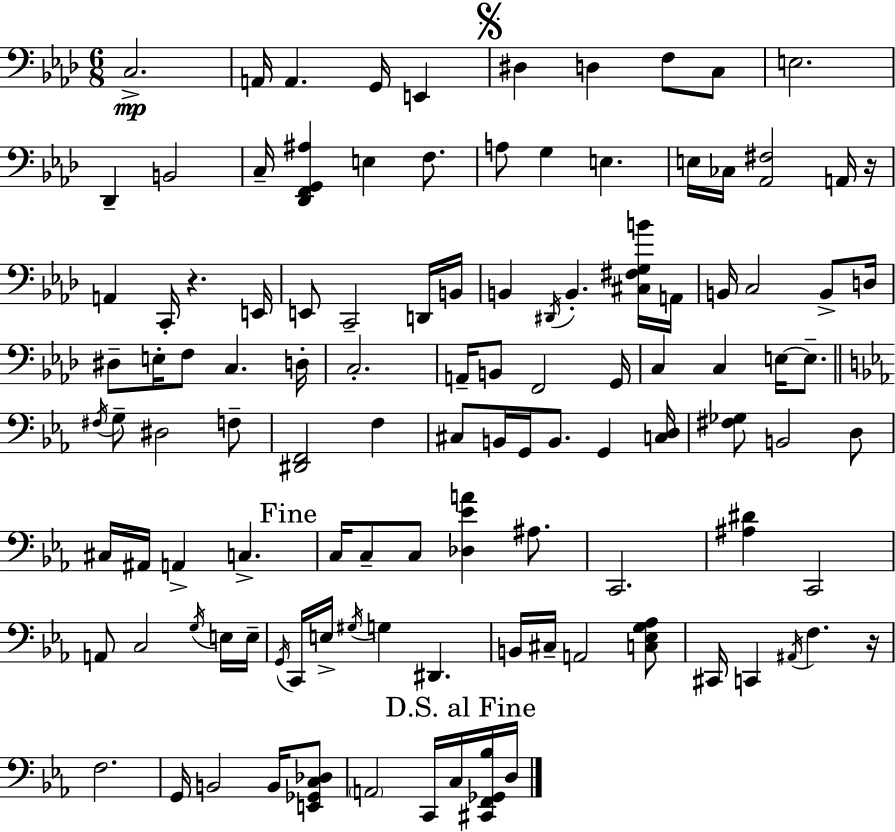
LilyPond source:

{
  \clef bass
  \numericTimeSignature
  \time 6/8
  \key aes \major
  c2.->\mp | a,16 a,4. g,16 e,4 | \mark \markup { \musicglyph "scripts.segno" } dis4 d4 f8 c8 | e2. | \break des,4-- b,2 | c16-- <des, f, g, ais>4 e4 f8. | a8 g4 e4. | e16 ces16 <aes, fis>2 a,16 r16 | \break a,4 c,16-. r4. e,16 | e,8 c,2-- d,16 b,16 | b,4 \acciaccatura { dis,16 } b,4.-. <cis fis g b'>16 a,16 | b,16 c2 b,8-> d16 | \break dis8-- e16-. f8 c4. d16-. | c2.-. | a,16-- b,8 f,2 g,16 | c4 c4 e16~ e8.-- | \break \bar "||" \break \key ees \major \acciaccatura { fis16 } g8-- dis2 f8-- | <dis, f,>2 f4 | cis8 b,16 g,16 b,8. g,4 <c d>16 | <fis ges>8 b,2 d8 | \break cis16 ais,16 a,4-> c4.-> | \once \override Score.RehearsalMark.break-visibility = #begin-of-line-invisible \once \override Score.RehearsalMark.self-alignment-X = #RIGHT \mark "Fine" c16 c8-- c8 <des ees' a'>4 ais8. | c,2. | <ais dis'>4 c,2 | \break a,8 c2 \acciaccatura { g16 } e16 e16-- | \acciaccatura { g,16 } c,16 e16-> \acciaccatura { gis16 } g4 dis,4. | b,16 cis16-- a,2 <c ees g aes>8 | cis,16 c,4 \acciaccatura { ais,16 } f4. r16 | \break f2. | g,16 b,2 b,16 <e, ges, c des>8 | \parenthesize a,2 c,16 c16 <cis, f, ges, bes>16 d16 | \once \override Score.RehearsalMark.break-visibility = #begin-of-line-invisible \once \override Score.RehearsalMark.self-alignment-X = #RIGHT \mark "D.S. al Fine" \bar "|."
}